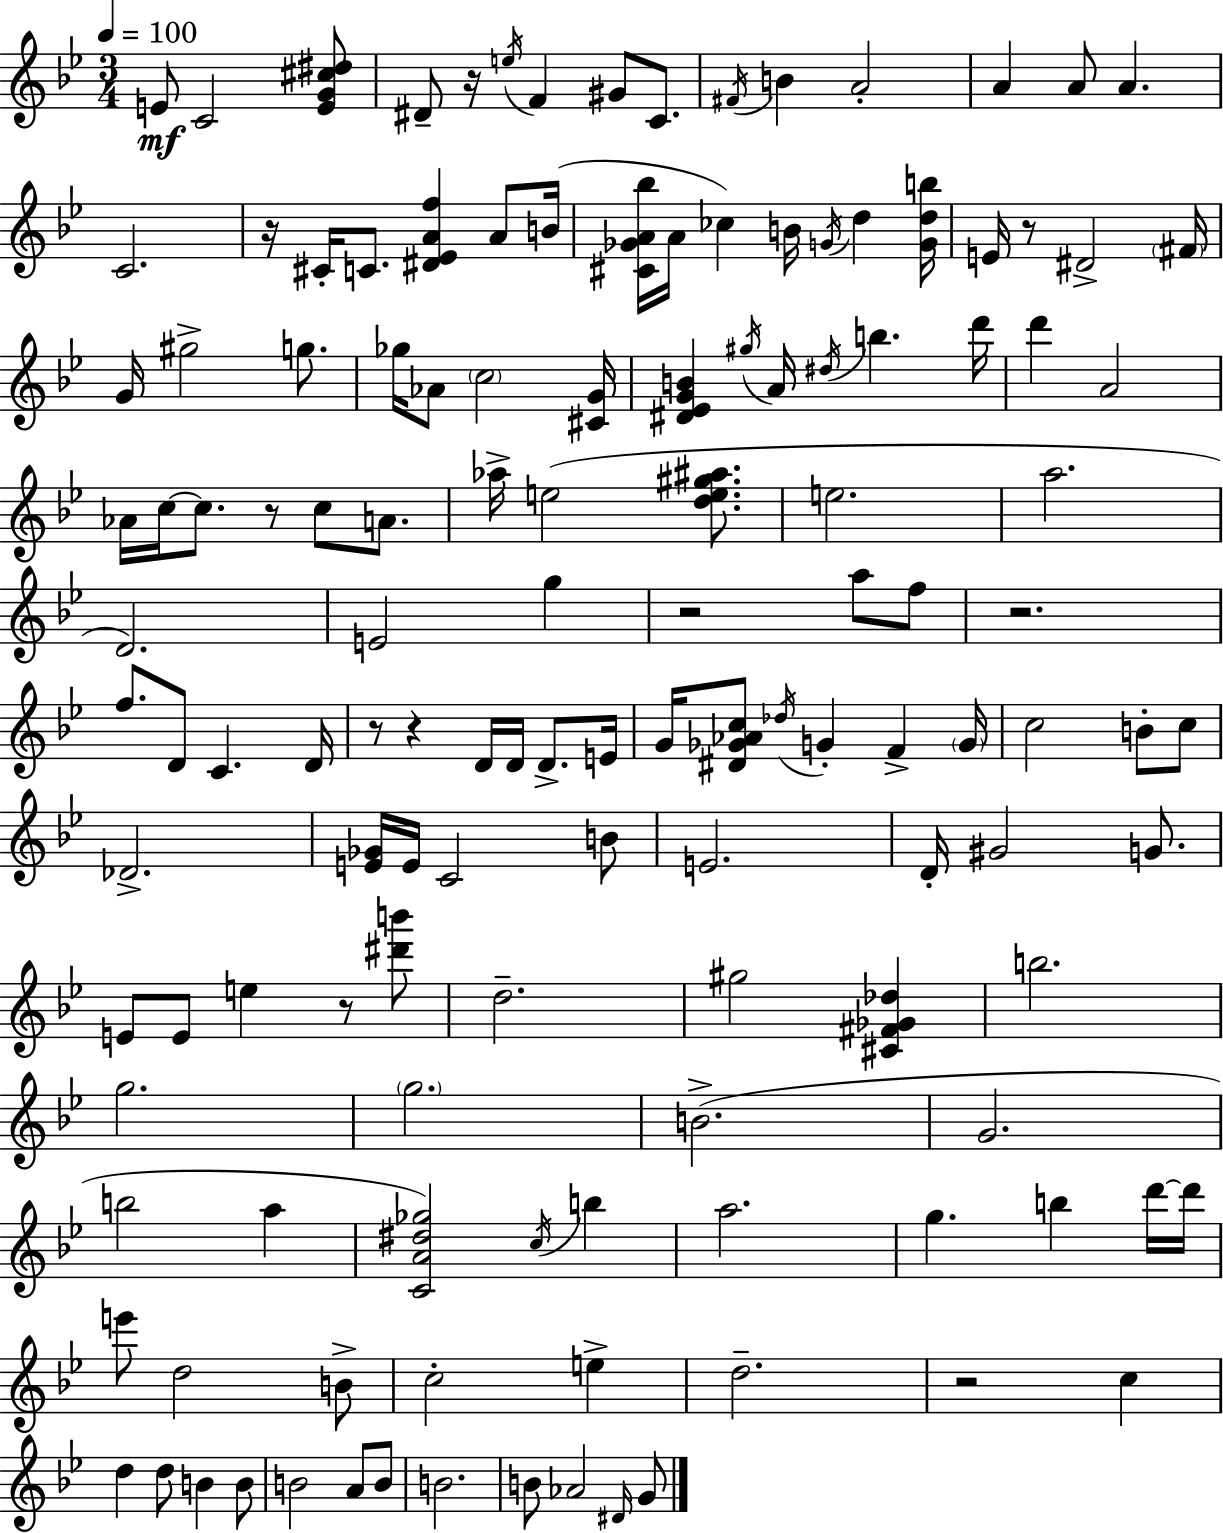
{
  \clef treble
  \numericTimeSignature
  \time 3/4
  \key bes \major
  \tempo 4 = 100
  e'8\mf c'2 <e' g' cis'' dis''>8 | dis'8-- r16 \acciaccatura { e''16 } f'4 gis'8 c'8. | \acciaccatura { fis'16 } b'4 a'2-. | a'4 a'8 a'4. | \break c'2. | r16 cis'16-. c'8. <dis' ees' a' f''>4 a'8 b'16( | <cis' ges' a' bes''>16 a'16 ces''4) b'16 \acciaccatura { g'16 } d''4 <g' d'' b''>16 | e'16 r8 dis'2-> \parenthesize fis'16 | \break g'16 gis''2-> g''8. | ges''16 aes'8 \parenthesize c''2 <cis' g'>16 | <dis' ees' g' b'>4 \acciaccatura { gis''16 } a'16 \acciaccatura { dis''16 } b''4. d'''16 | d'''4 a'2 | \break aes'16 c''16~ c''8. r8 c''8 a'8. | aes''16-> e''2( <d'' e'' gis'' ais''>8. | e''2. | a''2. | \break d'2.) | e'2 g''4 | r2 a''8 f''8 | r2. | \break f''8. d'8 c'4. d'16 | r8 r4 d'16 d'16 d'8.-> e'16 | g'16 <dis' ges' aes' c''>8 \acciaccatura { des''16 } g'4-. f'4-> \parenthesize g'16 | c''2 b'8-. c''8 | \break des'2.-> | <e' ges'>16 e'16 c'2 b'8 | e'2. | d'16-. gis'2 g'8. | \break e'8 e'8 e''4 r8 <dis''' b'''>8 | d''2.-- | gis''2 <cis' fis' ges' des''>4 | b''2. | \break g''2. | \parenthesize g''2. | b'2.->( | g'2. | \break b''2 a''4 | <c' a' dis'' ges''>2) \acciaccatura { c''16 } b''4 | a''2. | g''4. b''4 d'''16~ d'''16 | \break e'''8 d''2 b'8-> | c''2-. e''4-> | d''2.-- | r2 c''4 | \break d''4 d''8 b'4 b'8 | b'2 a'8 b'8 | b'2. | b'8 aes'2 \grace { dis'16 } g'8 | \break \bar "|."
}